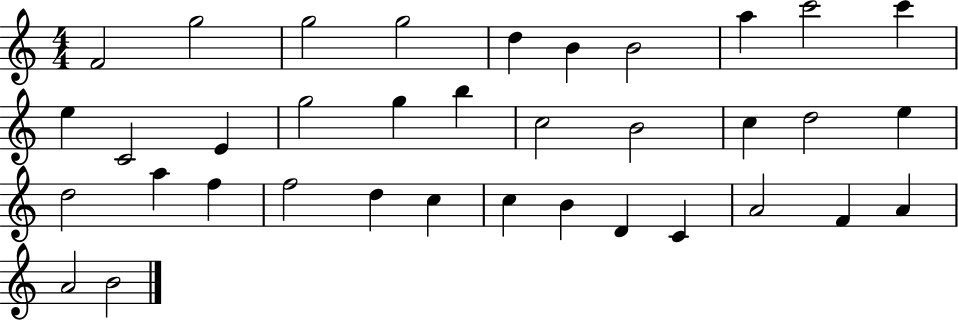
{
  \clef treble
  \numericTimeSignature
  \time 4/4
  \key c \major
  f'2 g''2 | g''2 g''2 | d''4 b'4 b'2 | a''4 c'''2 c'''4 | \break e''4 c'2 e'4 | g''2 g''4 b''4 | c''2 b'2 | c''4 d''2 e''4 | \break d''2 a''4 f''4 | f''2 d''4 c''4 | c''4 b'4 d'4 c'4 | a'2 f'4 a'4 | \break a'2 b'2 | \bar "|."
}